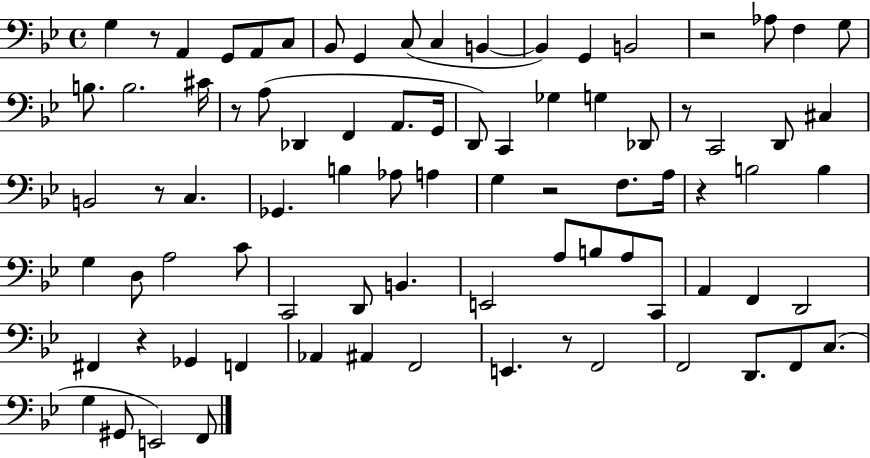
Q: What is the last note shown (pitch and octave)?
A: F2